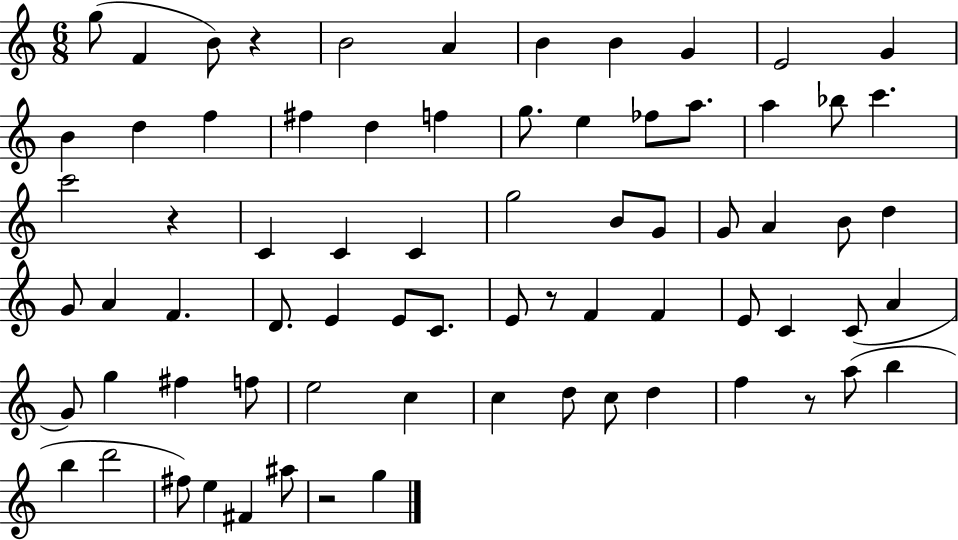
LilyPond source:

{
  \clef treble
  \numericTimeSignature
  \time 6/8
  \key c \major
  g''8( f'4 b'8) r4 | b'2 a'4 | b'4 b'4 g'4 | e'2 g'4 | \break b'4 d''4 f''4 | fis''4 d''4 f''4 | g''8. e''4 fes''8 a''8. | a''4 bes''8 c'''4. | \break c'''2 r4 | c'4 c'4 c'4 | g''2 b'8 g'8 | g'8 a'4 b'8 d''4 | \break g'8 a'4 f'4. | d'8. e'4 e'8 c'8. | e'8 r8 f'4 f'4 | e'8 c'4 c'8( a'4 | \break g'8) g''4 fis''4 f''8 | e''2 c''4 | c''4 d''8 c''8 d''4 | f''4 r8 a''8( b''4 | \break b''4 d'''2 | fis''8) e''4 fis'4 ais''8 | r2 g''4 | \bar "|."
}